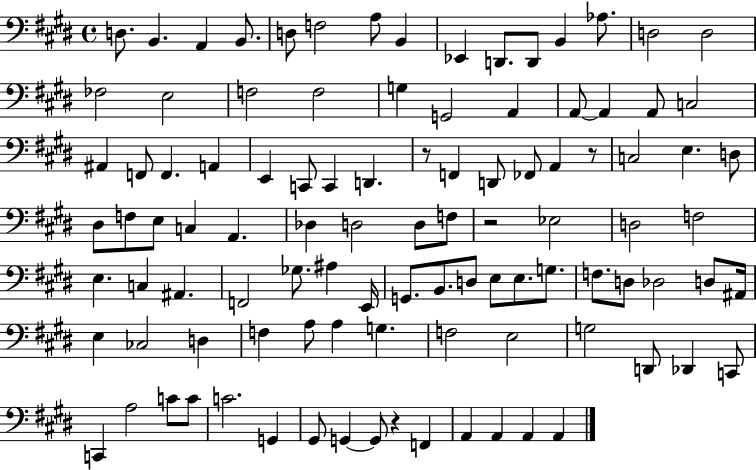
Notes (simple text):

D3/e. B2/q. A2/q B2/e. D3/e F3/h A3/e B2/q Eb2/q D2/e. D2/e B2/q Ab3/e. D3/h D3/h Fb3/h E3/h F3/h F3/h G3/q G2/h A2/q A2/e A2/q A2/e C3/h A#2/q F2/e F2/q. A2/q E2/q C2/e C2/q D2/q. R/e F2/q D2/e Fb2/e A2/q R/e C3/h E3/q. D3/e D#3/e F3/e E3/e C3/q A2/q. Db3/q D3/h D3/e F3/e R/h Eb3/h D3/h F3/h E3/q. C3/q A#2/q. F2/h Gb3/e. A#3/q E2/s G2/e. B2/e. D3/e E3/e E3/e. G3/e. F3/e. D3/e Db3/h D3/e A#2/s E3/q Cb3/h D3/q F3/q A3/e A3/q G3/q. F3/h E3/h G3/h D2/e Db2/q C2/e C2/q A3/h C4/e C4/e C4/h. G2/q G#2/e G2/q G2/e R/q F2/q A2/q A2/q A2/q A2/q